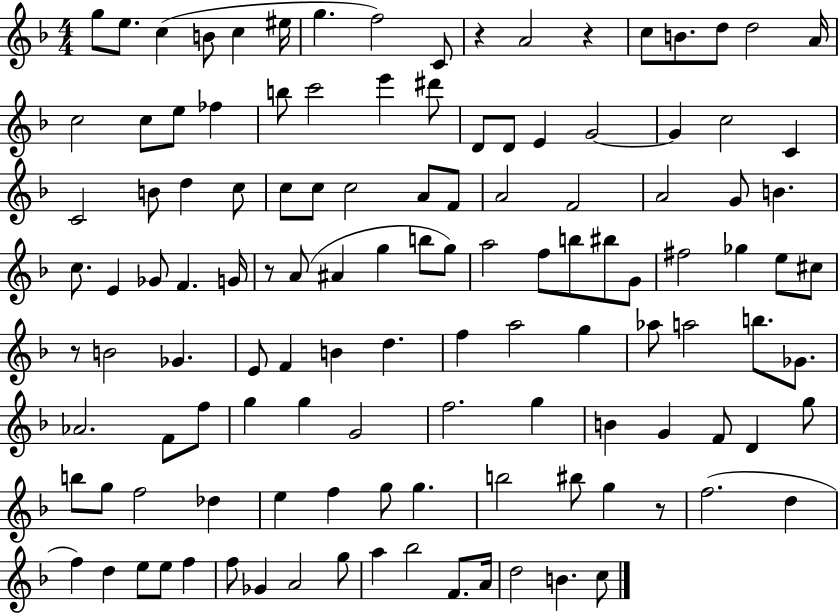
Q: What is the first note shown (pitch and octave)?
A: G5